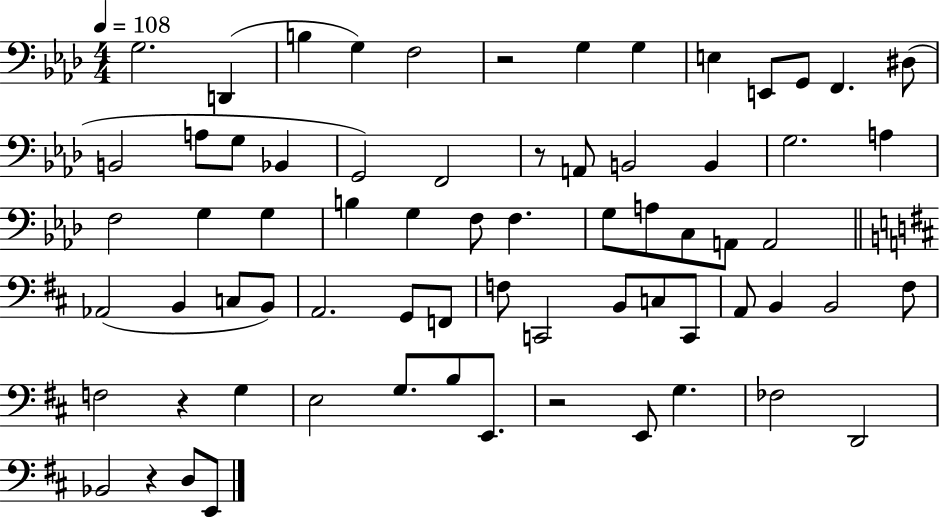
{
  \clef bass
  \numericTimeSignature
  \time 4/4
  \key aes \major
  \tempo 4 = 108
  g2. d,4( | b4 g4) f2 | r2 g4 g4 | e4 e,8 g,8 f,4. dis8( | \break b,2 a8 g8 bes,4 | g,2) f,2 | r8 a,8 b,2 b,4 | g2. a4 | \break f2 g4 g4 | b4 g4 f8 f4. | g8 a8 c8 a,8 a,2 | \bar "||" \break \key d \major aes,2( b,4 c8 b,8) | a,2. g,8 f,8 | f8 c,2 b,8 c8 c,8 | a,8 b,4 b,2 fis8 | \break f2 r4 g4 | e2 g8. b8 e,8. | r2 e,8 g4. | fes2 d,2 | \break bes,2 r4 d8 e,8 | \bar "|."
}